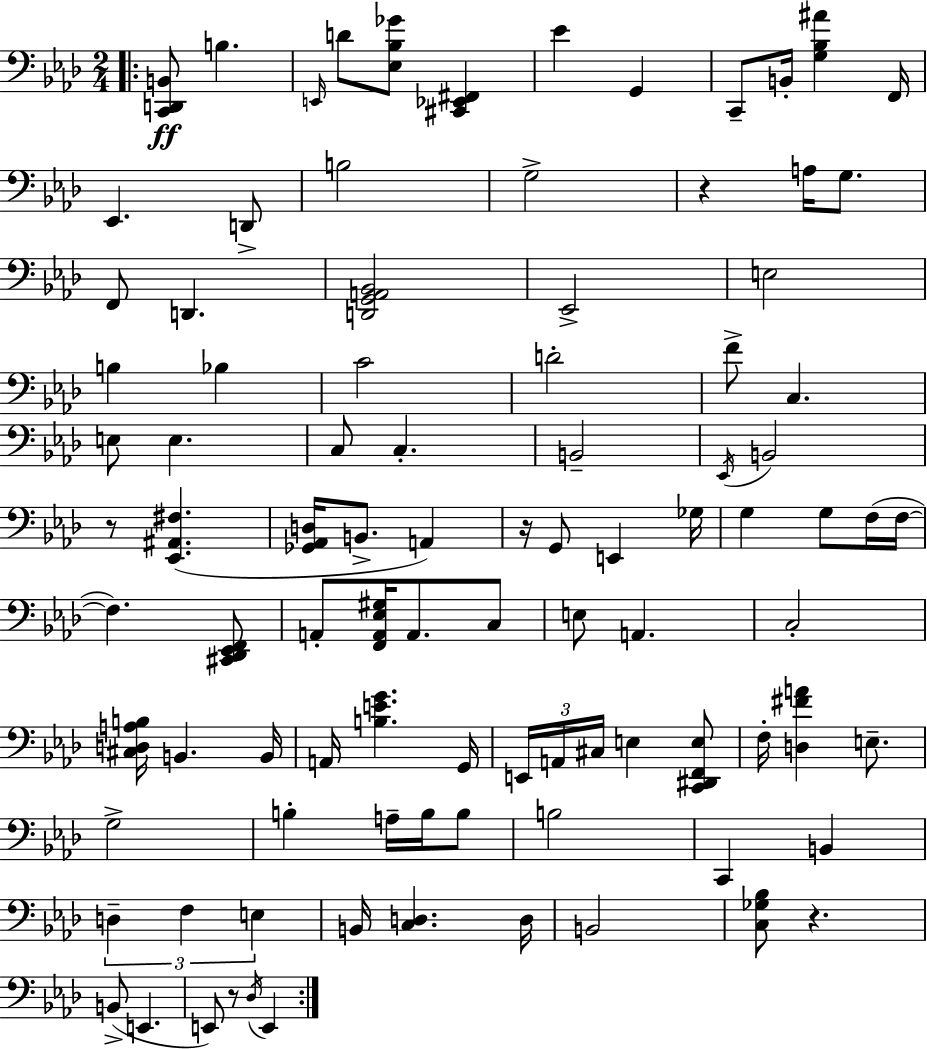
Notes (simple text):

[C2,D2,B2]/e B3/q. {E2/s} D4/e [Eb3,Bb3,Gb4]/e [C#2,Eb2,F#2]/q Eb4/q G2/q C2/e B2/s [G3,Bb3,A#4]/q F2/s Eb2/q. D2/e B3/h G3/h R/q A3/s G3/e. F2/e D2/q. [D2,G2,A2,Bb2]/h Eb2/h E3/h B3/q Bb3/q C4/h D4/h F4/e C3/q. E3/e E3/q. C3/e C3/q. B2/h {Eb2/s} B2/h R/e [Eb2,A#2,F#3]/q. [Gb2,Ab2,D3]/s B2/e. A2/q R/s G2/e E2/q Gb3/s G3/q G3/e F3/s F3/s F3/q. [C#2,Db2,Eb2,F2]/e A2/e [F2,A2,Eb3,G#3]/s A2/e. C3/e E3/e A2/q. C3/h [C#3,D3,A3,B3]/s B2/q. B2/s A2/s [B3,E4,G4]/q. G2/s 3(E2/s A2/s C#3/s) E3/q [C2,D#2,F2,E3]/e F3/s [D3,F#4,A4]/q E3/e. G3/h B3/q A3/s B3/s B3/e B3/h C2/q B2/q 3(D3/q F3/q E3/q) B2/s [C3,D3]/q. D3/s B2/h [C3,Gb3,Bb3]/e R/q. B2/e E2/q. E2/e R/e {Db3/s} E2/q